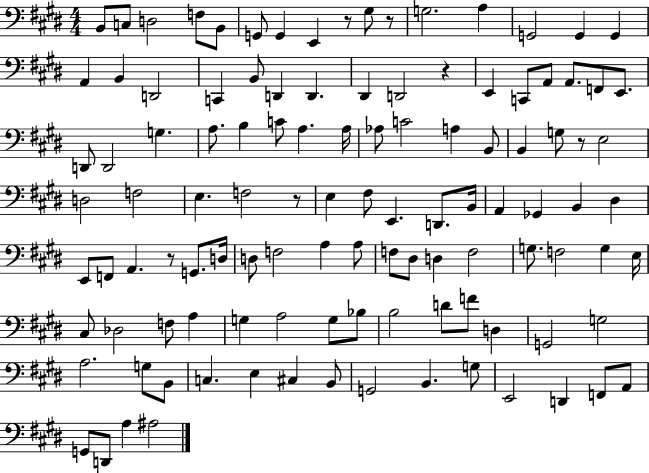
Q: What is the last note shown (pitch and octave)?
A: A#3